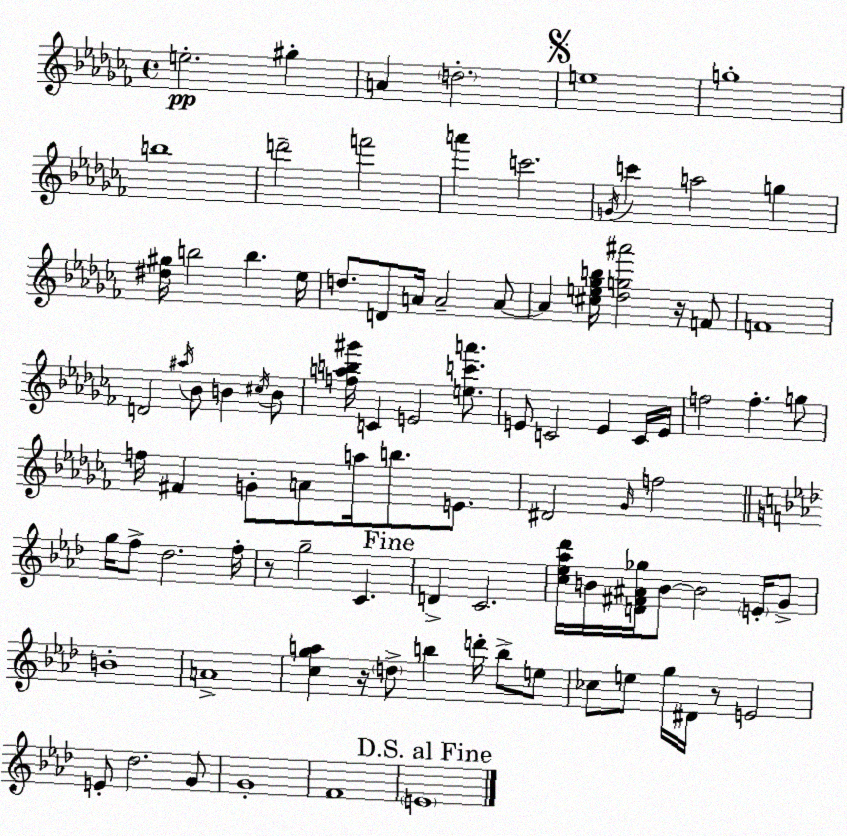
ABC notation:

X:1
T:
M:C
L:1/8
K:Abm
!pp!.=e6 .^g2 | =A2 .=d6 !segno!| =e8 | .=g8 |
=b8 | !tenuto!=d'4 =f'4 | =a'2 =c'6 | {/=G/2} =c'2 =a4 =g2 |
[^d^g]/2 =b4 =b3 e/2 | =d3/2 =D =A/2 !tenuto!=A4 =A- | =A2 [^c=eg=b]/2 [d=g^a']4 z/2 =F | =F8 |
=D4 {/^a/2} B =B2 {/^c/2} =B | [=f=a=b^g']/2 =C2 =E4 [=e=c'=a']3/2 | =E =C4 =E2 =C/2 =E/2 | =f4 .=f3 =g |
=f/2 ^F2 .=G =A =a/2 =b3/2 =E3/2 | ^D4 {G/2} =f4 ||
K:Fm
g/2 !accent!f d6 .f/2 | z !tenuto!g4 C3 "^Fine"| !accent!=D2 C6 | [cead']/2 =B/2 [=D^F^A_g]/2 =B- =B4 .=E/2 !accent!=G |
.=B8 | !accent!=A8 | [cg=a]2 z/2 !accent!=d =b2 .=d'/2 !accent!=b =e | _c =e g/2 ^D/2 z =E4 |
.=E d6 G | .G8 | F8 | =E8 "^D.S. al Fine"|]